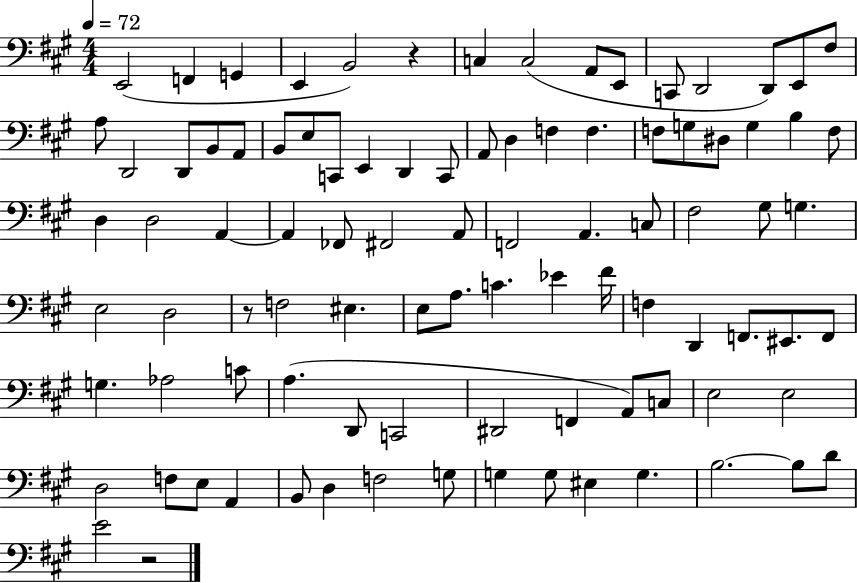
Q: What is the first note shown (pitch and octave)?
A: E2